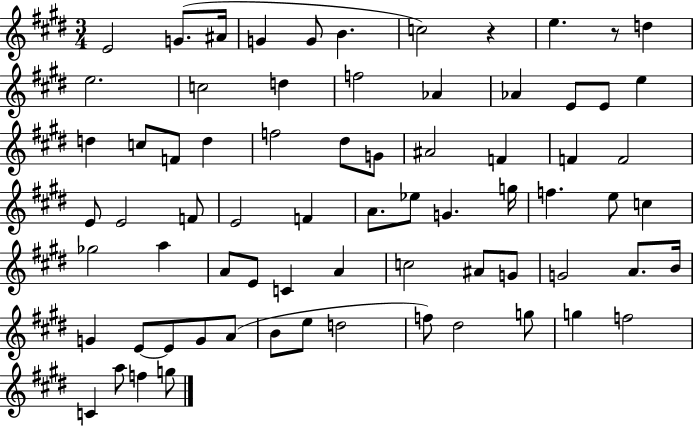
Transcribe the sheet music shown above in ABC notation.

X:1
T:
M:3/4
L:1/8
K:E
E4 (=G3/2 ^A/2 | =G2 =G B3 | =c4) z2 | e3 z =d2 |
e6 | =c4 =d2 | =f4 _A2 | _A2 E E e2 |
=d2 =c =F =d2 | =f4 d =G | ^A4 =F2 | =F2 =F4 |
E E4 =F | E4 =F2 | A3/2 _e =G3 =g/2 | =f3 e =c2 |
_g4 a2 | A E =C2 A2 | =c4 ^A =G | =G4 A3/2 B/2 |
=G2 E- E =G (A | B e =d4 | =f) d4 =g | =g2 =f4 |
=C2 a =f2 =g |]